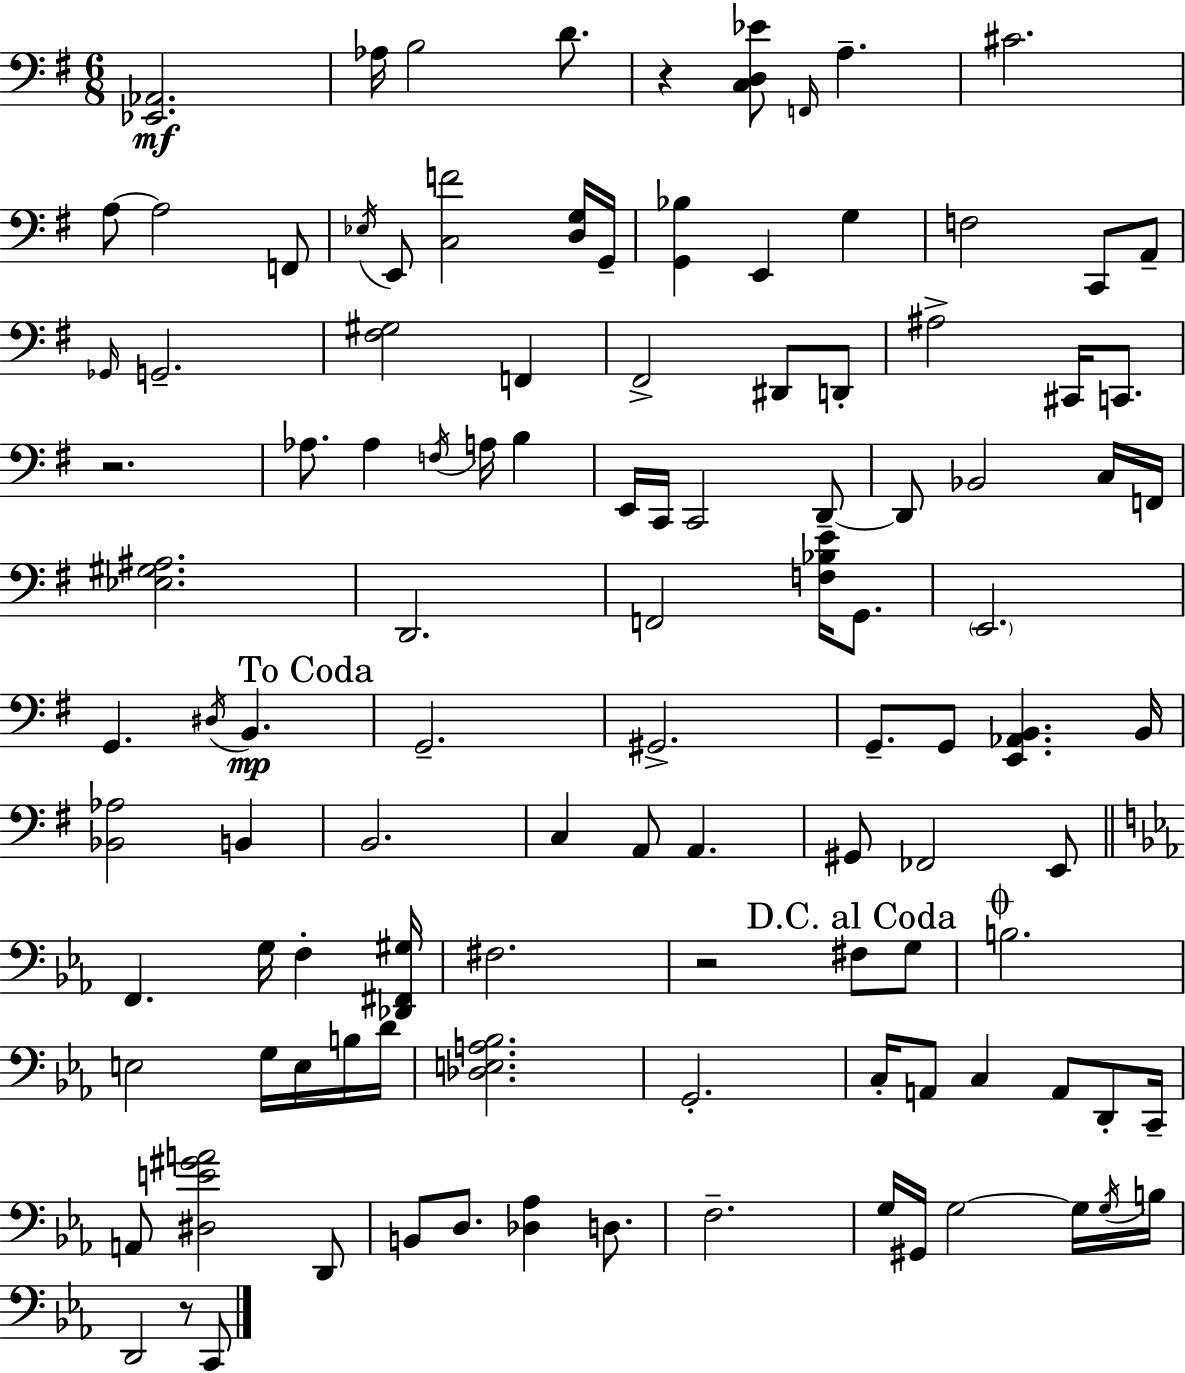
X:1
T:
M:6/8
L:1/8
K:G clef=bass
!mf![_E,,_A,,]6 | _A,/2 B,4 D3/2 | z2 [C,D,_E] {=F,,/2} !tenuto!A,3 | ^C6 |
A,- A,4 =F,, | {/_E,/2} =E,, [C,=F]4 [D,G,]/2 !tenuto!G,,/2 | [G,,_B,]2 E,,2 G,2 | =F,4 C,, !tenuto!A,, |
{_G,,/2} !tenuto!=G,,6 | [F,^G,]4 =F,,2 | !accent!F,,4 ^D,, .=D,, | !accent!^A,4 ^C,,/2 =C,,3/2 |
z6 | _A,3/2 _A,2 {/=F,/2} =A,/2 B,2 | E,,/2 C,,/2 C,,4 !tenuto!D,,- | D,, _B,,4 C,/2 =F,,/2 |
[_E,^G,^A,]6 | D,,6 | =F,,4 [=F,_B,E]/2 G,,3/2 | E,,6 |
G,,3 {/^D,/2} !mp!B,,3 "^To Coda"| !tenuto!G,,6 | !accent!^G,,6 | !tenuto!G,,3/2 G,, [E,,_A,,B,,]3 B,,/2 |
[_B,,_A,]4 =B,,2 | B,,6 | C,2 A,, A,,3 | ^G,, _F,,4 E,, ||
K:Cm clef=bass
F,,3 G,/2 .F,2 [_D,,^F,,^G,]/2 | ^F,6 | z4 ^F, G, "^D.C. al Coda"| !coda!=B,6 |
=E,4 G,/2 =E,/2 =B,/2 D/2 | [_D,=E,=A,B,]6 | .G,,6 | .C,/2 =A,, C,2 =A,, .D,, !tenuto!C,,/2 |
=A,, [^D,=E^G=A]4 =D,, | =B,, D,3/2 [_D,A,]2 =D,3/2 | !tenuto!F,6 | G,/2 ^G,,/2 =G,4- =G,/2 {/=G,/2} =B,/2 |
D,,4 z C,, |]